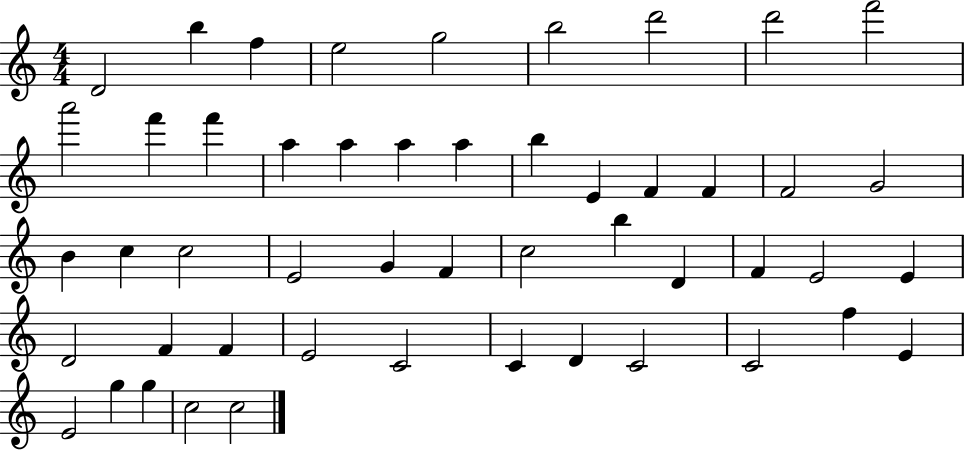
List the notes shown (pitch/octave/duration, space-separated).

D4/h B5/q F5/q E5/h G5/h B5/h D6/h D6/h F6/h A6/h F6/q F6/q A5/q A5/q A5/q A5/q B5/q E4/q F4/q F4/q F4/h G4/h B4/q C5/q C5/h E4/h G4/q F4/q C5/h B5/q D4/q F4/q E4/h E4/q D4/h F4/q F4/q E4/h C4/h C4/q D4/q C4/h C4/h F5/q E4/q E4/h G5/q G5/q C5/h C5/h